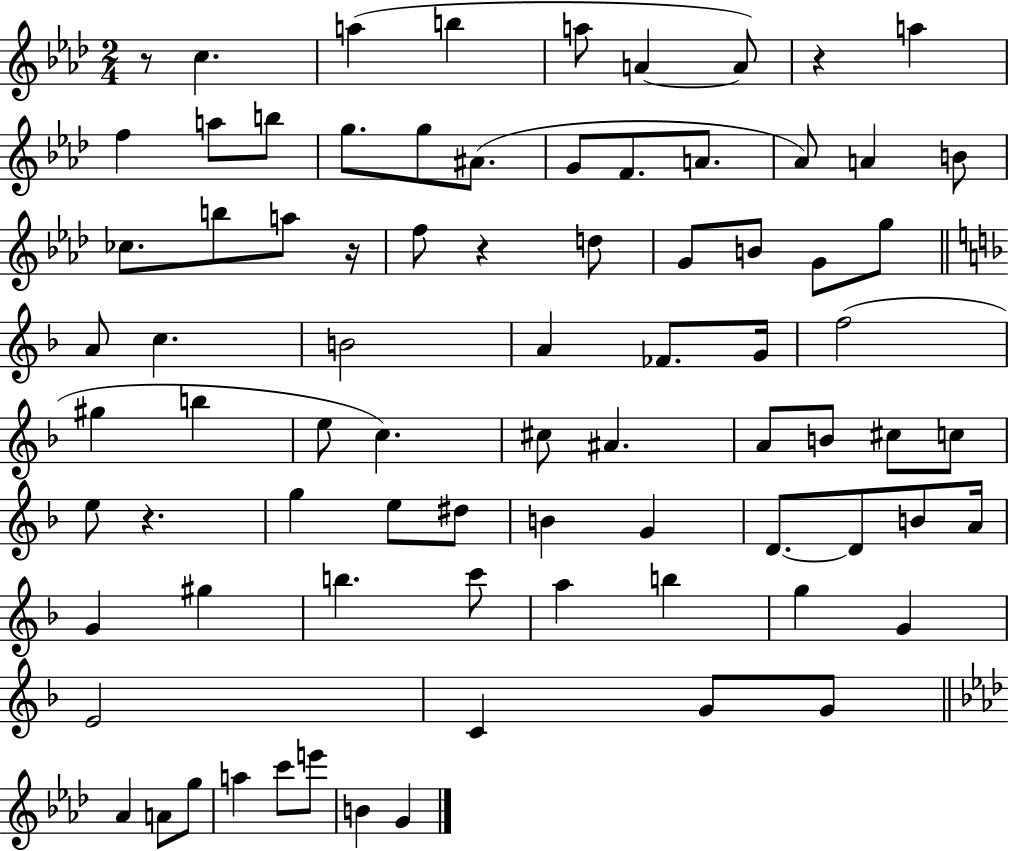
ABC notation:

X:1
T:
M:2/4
L:1/8
K:Ab
z c3 | (=a2 =b2 | =a =A2- =A) | z2 =a2 |
f2 =a =b | g3/2 g (^A3/2 | G F3/2 =A3/2 | A) =A2 =B |
_c3/2 =b =a z/2 | f z2 =d | G =B G g ||
K:F
A c3 | =B4 | A2 _F3/2 G/2 | (f4 |
^g2 =b2 | e c3) | ^c ^A3 | A =B ^c =c |
e z3 | g2 e ^d | =B2 G2 | D3/2- D =B A/2 |
G2 ^g2 | =b3 c' | a2 =b2 | g2 G2 |
E4 | C2 G G ||
K:Ab
A2 =A g | =a2 c' =e' | =B2 G2 |]